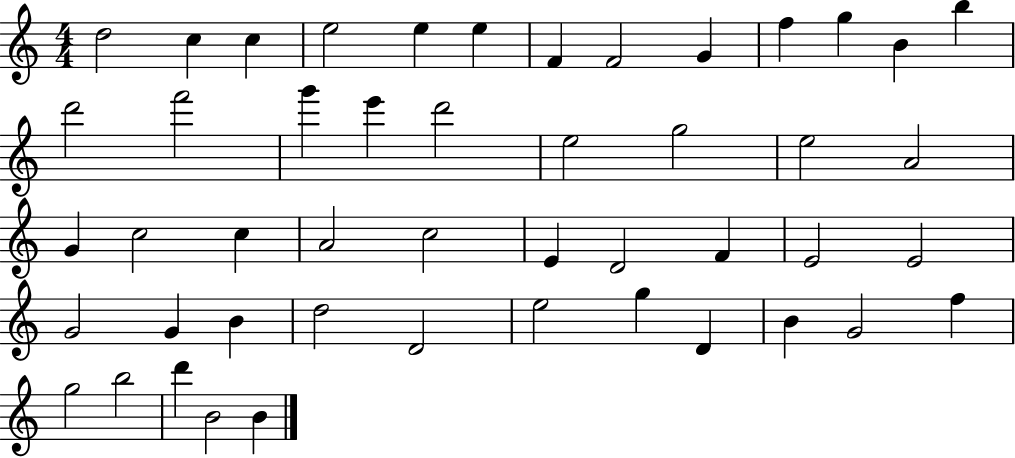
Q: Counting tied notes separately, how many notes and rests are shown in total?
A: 48